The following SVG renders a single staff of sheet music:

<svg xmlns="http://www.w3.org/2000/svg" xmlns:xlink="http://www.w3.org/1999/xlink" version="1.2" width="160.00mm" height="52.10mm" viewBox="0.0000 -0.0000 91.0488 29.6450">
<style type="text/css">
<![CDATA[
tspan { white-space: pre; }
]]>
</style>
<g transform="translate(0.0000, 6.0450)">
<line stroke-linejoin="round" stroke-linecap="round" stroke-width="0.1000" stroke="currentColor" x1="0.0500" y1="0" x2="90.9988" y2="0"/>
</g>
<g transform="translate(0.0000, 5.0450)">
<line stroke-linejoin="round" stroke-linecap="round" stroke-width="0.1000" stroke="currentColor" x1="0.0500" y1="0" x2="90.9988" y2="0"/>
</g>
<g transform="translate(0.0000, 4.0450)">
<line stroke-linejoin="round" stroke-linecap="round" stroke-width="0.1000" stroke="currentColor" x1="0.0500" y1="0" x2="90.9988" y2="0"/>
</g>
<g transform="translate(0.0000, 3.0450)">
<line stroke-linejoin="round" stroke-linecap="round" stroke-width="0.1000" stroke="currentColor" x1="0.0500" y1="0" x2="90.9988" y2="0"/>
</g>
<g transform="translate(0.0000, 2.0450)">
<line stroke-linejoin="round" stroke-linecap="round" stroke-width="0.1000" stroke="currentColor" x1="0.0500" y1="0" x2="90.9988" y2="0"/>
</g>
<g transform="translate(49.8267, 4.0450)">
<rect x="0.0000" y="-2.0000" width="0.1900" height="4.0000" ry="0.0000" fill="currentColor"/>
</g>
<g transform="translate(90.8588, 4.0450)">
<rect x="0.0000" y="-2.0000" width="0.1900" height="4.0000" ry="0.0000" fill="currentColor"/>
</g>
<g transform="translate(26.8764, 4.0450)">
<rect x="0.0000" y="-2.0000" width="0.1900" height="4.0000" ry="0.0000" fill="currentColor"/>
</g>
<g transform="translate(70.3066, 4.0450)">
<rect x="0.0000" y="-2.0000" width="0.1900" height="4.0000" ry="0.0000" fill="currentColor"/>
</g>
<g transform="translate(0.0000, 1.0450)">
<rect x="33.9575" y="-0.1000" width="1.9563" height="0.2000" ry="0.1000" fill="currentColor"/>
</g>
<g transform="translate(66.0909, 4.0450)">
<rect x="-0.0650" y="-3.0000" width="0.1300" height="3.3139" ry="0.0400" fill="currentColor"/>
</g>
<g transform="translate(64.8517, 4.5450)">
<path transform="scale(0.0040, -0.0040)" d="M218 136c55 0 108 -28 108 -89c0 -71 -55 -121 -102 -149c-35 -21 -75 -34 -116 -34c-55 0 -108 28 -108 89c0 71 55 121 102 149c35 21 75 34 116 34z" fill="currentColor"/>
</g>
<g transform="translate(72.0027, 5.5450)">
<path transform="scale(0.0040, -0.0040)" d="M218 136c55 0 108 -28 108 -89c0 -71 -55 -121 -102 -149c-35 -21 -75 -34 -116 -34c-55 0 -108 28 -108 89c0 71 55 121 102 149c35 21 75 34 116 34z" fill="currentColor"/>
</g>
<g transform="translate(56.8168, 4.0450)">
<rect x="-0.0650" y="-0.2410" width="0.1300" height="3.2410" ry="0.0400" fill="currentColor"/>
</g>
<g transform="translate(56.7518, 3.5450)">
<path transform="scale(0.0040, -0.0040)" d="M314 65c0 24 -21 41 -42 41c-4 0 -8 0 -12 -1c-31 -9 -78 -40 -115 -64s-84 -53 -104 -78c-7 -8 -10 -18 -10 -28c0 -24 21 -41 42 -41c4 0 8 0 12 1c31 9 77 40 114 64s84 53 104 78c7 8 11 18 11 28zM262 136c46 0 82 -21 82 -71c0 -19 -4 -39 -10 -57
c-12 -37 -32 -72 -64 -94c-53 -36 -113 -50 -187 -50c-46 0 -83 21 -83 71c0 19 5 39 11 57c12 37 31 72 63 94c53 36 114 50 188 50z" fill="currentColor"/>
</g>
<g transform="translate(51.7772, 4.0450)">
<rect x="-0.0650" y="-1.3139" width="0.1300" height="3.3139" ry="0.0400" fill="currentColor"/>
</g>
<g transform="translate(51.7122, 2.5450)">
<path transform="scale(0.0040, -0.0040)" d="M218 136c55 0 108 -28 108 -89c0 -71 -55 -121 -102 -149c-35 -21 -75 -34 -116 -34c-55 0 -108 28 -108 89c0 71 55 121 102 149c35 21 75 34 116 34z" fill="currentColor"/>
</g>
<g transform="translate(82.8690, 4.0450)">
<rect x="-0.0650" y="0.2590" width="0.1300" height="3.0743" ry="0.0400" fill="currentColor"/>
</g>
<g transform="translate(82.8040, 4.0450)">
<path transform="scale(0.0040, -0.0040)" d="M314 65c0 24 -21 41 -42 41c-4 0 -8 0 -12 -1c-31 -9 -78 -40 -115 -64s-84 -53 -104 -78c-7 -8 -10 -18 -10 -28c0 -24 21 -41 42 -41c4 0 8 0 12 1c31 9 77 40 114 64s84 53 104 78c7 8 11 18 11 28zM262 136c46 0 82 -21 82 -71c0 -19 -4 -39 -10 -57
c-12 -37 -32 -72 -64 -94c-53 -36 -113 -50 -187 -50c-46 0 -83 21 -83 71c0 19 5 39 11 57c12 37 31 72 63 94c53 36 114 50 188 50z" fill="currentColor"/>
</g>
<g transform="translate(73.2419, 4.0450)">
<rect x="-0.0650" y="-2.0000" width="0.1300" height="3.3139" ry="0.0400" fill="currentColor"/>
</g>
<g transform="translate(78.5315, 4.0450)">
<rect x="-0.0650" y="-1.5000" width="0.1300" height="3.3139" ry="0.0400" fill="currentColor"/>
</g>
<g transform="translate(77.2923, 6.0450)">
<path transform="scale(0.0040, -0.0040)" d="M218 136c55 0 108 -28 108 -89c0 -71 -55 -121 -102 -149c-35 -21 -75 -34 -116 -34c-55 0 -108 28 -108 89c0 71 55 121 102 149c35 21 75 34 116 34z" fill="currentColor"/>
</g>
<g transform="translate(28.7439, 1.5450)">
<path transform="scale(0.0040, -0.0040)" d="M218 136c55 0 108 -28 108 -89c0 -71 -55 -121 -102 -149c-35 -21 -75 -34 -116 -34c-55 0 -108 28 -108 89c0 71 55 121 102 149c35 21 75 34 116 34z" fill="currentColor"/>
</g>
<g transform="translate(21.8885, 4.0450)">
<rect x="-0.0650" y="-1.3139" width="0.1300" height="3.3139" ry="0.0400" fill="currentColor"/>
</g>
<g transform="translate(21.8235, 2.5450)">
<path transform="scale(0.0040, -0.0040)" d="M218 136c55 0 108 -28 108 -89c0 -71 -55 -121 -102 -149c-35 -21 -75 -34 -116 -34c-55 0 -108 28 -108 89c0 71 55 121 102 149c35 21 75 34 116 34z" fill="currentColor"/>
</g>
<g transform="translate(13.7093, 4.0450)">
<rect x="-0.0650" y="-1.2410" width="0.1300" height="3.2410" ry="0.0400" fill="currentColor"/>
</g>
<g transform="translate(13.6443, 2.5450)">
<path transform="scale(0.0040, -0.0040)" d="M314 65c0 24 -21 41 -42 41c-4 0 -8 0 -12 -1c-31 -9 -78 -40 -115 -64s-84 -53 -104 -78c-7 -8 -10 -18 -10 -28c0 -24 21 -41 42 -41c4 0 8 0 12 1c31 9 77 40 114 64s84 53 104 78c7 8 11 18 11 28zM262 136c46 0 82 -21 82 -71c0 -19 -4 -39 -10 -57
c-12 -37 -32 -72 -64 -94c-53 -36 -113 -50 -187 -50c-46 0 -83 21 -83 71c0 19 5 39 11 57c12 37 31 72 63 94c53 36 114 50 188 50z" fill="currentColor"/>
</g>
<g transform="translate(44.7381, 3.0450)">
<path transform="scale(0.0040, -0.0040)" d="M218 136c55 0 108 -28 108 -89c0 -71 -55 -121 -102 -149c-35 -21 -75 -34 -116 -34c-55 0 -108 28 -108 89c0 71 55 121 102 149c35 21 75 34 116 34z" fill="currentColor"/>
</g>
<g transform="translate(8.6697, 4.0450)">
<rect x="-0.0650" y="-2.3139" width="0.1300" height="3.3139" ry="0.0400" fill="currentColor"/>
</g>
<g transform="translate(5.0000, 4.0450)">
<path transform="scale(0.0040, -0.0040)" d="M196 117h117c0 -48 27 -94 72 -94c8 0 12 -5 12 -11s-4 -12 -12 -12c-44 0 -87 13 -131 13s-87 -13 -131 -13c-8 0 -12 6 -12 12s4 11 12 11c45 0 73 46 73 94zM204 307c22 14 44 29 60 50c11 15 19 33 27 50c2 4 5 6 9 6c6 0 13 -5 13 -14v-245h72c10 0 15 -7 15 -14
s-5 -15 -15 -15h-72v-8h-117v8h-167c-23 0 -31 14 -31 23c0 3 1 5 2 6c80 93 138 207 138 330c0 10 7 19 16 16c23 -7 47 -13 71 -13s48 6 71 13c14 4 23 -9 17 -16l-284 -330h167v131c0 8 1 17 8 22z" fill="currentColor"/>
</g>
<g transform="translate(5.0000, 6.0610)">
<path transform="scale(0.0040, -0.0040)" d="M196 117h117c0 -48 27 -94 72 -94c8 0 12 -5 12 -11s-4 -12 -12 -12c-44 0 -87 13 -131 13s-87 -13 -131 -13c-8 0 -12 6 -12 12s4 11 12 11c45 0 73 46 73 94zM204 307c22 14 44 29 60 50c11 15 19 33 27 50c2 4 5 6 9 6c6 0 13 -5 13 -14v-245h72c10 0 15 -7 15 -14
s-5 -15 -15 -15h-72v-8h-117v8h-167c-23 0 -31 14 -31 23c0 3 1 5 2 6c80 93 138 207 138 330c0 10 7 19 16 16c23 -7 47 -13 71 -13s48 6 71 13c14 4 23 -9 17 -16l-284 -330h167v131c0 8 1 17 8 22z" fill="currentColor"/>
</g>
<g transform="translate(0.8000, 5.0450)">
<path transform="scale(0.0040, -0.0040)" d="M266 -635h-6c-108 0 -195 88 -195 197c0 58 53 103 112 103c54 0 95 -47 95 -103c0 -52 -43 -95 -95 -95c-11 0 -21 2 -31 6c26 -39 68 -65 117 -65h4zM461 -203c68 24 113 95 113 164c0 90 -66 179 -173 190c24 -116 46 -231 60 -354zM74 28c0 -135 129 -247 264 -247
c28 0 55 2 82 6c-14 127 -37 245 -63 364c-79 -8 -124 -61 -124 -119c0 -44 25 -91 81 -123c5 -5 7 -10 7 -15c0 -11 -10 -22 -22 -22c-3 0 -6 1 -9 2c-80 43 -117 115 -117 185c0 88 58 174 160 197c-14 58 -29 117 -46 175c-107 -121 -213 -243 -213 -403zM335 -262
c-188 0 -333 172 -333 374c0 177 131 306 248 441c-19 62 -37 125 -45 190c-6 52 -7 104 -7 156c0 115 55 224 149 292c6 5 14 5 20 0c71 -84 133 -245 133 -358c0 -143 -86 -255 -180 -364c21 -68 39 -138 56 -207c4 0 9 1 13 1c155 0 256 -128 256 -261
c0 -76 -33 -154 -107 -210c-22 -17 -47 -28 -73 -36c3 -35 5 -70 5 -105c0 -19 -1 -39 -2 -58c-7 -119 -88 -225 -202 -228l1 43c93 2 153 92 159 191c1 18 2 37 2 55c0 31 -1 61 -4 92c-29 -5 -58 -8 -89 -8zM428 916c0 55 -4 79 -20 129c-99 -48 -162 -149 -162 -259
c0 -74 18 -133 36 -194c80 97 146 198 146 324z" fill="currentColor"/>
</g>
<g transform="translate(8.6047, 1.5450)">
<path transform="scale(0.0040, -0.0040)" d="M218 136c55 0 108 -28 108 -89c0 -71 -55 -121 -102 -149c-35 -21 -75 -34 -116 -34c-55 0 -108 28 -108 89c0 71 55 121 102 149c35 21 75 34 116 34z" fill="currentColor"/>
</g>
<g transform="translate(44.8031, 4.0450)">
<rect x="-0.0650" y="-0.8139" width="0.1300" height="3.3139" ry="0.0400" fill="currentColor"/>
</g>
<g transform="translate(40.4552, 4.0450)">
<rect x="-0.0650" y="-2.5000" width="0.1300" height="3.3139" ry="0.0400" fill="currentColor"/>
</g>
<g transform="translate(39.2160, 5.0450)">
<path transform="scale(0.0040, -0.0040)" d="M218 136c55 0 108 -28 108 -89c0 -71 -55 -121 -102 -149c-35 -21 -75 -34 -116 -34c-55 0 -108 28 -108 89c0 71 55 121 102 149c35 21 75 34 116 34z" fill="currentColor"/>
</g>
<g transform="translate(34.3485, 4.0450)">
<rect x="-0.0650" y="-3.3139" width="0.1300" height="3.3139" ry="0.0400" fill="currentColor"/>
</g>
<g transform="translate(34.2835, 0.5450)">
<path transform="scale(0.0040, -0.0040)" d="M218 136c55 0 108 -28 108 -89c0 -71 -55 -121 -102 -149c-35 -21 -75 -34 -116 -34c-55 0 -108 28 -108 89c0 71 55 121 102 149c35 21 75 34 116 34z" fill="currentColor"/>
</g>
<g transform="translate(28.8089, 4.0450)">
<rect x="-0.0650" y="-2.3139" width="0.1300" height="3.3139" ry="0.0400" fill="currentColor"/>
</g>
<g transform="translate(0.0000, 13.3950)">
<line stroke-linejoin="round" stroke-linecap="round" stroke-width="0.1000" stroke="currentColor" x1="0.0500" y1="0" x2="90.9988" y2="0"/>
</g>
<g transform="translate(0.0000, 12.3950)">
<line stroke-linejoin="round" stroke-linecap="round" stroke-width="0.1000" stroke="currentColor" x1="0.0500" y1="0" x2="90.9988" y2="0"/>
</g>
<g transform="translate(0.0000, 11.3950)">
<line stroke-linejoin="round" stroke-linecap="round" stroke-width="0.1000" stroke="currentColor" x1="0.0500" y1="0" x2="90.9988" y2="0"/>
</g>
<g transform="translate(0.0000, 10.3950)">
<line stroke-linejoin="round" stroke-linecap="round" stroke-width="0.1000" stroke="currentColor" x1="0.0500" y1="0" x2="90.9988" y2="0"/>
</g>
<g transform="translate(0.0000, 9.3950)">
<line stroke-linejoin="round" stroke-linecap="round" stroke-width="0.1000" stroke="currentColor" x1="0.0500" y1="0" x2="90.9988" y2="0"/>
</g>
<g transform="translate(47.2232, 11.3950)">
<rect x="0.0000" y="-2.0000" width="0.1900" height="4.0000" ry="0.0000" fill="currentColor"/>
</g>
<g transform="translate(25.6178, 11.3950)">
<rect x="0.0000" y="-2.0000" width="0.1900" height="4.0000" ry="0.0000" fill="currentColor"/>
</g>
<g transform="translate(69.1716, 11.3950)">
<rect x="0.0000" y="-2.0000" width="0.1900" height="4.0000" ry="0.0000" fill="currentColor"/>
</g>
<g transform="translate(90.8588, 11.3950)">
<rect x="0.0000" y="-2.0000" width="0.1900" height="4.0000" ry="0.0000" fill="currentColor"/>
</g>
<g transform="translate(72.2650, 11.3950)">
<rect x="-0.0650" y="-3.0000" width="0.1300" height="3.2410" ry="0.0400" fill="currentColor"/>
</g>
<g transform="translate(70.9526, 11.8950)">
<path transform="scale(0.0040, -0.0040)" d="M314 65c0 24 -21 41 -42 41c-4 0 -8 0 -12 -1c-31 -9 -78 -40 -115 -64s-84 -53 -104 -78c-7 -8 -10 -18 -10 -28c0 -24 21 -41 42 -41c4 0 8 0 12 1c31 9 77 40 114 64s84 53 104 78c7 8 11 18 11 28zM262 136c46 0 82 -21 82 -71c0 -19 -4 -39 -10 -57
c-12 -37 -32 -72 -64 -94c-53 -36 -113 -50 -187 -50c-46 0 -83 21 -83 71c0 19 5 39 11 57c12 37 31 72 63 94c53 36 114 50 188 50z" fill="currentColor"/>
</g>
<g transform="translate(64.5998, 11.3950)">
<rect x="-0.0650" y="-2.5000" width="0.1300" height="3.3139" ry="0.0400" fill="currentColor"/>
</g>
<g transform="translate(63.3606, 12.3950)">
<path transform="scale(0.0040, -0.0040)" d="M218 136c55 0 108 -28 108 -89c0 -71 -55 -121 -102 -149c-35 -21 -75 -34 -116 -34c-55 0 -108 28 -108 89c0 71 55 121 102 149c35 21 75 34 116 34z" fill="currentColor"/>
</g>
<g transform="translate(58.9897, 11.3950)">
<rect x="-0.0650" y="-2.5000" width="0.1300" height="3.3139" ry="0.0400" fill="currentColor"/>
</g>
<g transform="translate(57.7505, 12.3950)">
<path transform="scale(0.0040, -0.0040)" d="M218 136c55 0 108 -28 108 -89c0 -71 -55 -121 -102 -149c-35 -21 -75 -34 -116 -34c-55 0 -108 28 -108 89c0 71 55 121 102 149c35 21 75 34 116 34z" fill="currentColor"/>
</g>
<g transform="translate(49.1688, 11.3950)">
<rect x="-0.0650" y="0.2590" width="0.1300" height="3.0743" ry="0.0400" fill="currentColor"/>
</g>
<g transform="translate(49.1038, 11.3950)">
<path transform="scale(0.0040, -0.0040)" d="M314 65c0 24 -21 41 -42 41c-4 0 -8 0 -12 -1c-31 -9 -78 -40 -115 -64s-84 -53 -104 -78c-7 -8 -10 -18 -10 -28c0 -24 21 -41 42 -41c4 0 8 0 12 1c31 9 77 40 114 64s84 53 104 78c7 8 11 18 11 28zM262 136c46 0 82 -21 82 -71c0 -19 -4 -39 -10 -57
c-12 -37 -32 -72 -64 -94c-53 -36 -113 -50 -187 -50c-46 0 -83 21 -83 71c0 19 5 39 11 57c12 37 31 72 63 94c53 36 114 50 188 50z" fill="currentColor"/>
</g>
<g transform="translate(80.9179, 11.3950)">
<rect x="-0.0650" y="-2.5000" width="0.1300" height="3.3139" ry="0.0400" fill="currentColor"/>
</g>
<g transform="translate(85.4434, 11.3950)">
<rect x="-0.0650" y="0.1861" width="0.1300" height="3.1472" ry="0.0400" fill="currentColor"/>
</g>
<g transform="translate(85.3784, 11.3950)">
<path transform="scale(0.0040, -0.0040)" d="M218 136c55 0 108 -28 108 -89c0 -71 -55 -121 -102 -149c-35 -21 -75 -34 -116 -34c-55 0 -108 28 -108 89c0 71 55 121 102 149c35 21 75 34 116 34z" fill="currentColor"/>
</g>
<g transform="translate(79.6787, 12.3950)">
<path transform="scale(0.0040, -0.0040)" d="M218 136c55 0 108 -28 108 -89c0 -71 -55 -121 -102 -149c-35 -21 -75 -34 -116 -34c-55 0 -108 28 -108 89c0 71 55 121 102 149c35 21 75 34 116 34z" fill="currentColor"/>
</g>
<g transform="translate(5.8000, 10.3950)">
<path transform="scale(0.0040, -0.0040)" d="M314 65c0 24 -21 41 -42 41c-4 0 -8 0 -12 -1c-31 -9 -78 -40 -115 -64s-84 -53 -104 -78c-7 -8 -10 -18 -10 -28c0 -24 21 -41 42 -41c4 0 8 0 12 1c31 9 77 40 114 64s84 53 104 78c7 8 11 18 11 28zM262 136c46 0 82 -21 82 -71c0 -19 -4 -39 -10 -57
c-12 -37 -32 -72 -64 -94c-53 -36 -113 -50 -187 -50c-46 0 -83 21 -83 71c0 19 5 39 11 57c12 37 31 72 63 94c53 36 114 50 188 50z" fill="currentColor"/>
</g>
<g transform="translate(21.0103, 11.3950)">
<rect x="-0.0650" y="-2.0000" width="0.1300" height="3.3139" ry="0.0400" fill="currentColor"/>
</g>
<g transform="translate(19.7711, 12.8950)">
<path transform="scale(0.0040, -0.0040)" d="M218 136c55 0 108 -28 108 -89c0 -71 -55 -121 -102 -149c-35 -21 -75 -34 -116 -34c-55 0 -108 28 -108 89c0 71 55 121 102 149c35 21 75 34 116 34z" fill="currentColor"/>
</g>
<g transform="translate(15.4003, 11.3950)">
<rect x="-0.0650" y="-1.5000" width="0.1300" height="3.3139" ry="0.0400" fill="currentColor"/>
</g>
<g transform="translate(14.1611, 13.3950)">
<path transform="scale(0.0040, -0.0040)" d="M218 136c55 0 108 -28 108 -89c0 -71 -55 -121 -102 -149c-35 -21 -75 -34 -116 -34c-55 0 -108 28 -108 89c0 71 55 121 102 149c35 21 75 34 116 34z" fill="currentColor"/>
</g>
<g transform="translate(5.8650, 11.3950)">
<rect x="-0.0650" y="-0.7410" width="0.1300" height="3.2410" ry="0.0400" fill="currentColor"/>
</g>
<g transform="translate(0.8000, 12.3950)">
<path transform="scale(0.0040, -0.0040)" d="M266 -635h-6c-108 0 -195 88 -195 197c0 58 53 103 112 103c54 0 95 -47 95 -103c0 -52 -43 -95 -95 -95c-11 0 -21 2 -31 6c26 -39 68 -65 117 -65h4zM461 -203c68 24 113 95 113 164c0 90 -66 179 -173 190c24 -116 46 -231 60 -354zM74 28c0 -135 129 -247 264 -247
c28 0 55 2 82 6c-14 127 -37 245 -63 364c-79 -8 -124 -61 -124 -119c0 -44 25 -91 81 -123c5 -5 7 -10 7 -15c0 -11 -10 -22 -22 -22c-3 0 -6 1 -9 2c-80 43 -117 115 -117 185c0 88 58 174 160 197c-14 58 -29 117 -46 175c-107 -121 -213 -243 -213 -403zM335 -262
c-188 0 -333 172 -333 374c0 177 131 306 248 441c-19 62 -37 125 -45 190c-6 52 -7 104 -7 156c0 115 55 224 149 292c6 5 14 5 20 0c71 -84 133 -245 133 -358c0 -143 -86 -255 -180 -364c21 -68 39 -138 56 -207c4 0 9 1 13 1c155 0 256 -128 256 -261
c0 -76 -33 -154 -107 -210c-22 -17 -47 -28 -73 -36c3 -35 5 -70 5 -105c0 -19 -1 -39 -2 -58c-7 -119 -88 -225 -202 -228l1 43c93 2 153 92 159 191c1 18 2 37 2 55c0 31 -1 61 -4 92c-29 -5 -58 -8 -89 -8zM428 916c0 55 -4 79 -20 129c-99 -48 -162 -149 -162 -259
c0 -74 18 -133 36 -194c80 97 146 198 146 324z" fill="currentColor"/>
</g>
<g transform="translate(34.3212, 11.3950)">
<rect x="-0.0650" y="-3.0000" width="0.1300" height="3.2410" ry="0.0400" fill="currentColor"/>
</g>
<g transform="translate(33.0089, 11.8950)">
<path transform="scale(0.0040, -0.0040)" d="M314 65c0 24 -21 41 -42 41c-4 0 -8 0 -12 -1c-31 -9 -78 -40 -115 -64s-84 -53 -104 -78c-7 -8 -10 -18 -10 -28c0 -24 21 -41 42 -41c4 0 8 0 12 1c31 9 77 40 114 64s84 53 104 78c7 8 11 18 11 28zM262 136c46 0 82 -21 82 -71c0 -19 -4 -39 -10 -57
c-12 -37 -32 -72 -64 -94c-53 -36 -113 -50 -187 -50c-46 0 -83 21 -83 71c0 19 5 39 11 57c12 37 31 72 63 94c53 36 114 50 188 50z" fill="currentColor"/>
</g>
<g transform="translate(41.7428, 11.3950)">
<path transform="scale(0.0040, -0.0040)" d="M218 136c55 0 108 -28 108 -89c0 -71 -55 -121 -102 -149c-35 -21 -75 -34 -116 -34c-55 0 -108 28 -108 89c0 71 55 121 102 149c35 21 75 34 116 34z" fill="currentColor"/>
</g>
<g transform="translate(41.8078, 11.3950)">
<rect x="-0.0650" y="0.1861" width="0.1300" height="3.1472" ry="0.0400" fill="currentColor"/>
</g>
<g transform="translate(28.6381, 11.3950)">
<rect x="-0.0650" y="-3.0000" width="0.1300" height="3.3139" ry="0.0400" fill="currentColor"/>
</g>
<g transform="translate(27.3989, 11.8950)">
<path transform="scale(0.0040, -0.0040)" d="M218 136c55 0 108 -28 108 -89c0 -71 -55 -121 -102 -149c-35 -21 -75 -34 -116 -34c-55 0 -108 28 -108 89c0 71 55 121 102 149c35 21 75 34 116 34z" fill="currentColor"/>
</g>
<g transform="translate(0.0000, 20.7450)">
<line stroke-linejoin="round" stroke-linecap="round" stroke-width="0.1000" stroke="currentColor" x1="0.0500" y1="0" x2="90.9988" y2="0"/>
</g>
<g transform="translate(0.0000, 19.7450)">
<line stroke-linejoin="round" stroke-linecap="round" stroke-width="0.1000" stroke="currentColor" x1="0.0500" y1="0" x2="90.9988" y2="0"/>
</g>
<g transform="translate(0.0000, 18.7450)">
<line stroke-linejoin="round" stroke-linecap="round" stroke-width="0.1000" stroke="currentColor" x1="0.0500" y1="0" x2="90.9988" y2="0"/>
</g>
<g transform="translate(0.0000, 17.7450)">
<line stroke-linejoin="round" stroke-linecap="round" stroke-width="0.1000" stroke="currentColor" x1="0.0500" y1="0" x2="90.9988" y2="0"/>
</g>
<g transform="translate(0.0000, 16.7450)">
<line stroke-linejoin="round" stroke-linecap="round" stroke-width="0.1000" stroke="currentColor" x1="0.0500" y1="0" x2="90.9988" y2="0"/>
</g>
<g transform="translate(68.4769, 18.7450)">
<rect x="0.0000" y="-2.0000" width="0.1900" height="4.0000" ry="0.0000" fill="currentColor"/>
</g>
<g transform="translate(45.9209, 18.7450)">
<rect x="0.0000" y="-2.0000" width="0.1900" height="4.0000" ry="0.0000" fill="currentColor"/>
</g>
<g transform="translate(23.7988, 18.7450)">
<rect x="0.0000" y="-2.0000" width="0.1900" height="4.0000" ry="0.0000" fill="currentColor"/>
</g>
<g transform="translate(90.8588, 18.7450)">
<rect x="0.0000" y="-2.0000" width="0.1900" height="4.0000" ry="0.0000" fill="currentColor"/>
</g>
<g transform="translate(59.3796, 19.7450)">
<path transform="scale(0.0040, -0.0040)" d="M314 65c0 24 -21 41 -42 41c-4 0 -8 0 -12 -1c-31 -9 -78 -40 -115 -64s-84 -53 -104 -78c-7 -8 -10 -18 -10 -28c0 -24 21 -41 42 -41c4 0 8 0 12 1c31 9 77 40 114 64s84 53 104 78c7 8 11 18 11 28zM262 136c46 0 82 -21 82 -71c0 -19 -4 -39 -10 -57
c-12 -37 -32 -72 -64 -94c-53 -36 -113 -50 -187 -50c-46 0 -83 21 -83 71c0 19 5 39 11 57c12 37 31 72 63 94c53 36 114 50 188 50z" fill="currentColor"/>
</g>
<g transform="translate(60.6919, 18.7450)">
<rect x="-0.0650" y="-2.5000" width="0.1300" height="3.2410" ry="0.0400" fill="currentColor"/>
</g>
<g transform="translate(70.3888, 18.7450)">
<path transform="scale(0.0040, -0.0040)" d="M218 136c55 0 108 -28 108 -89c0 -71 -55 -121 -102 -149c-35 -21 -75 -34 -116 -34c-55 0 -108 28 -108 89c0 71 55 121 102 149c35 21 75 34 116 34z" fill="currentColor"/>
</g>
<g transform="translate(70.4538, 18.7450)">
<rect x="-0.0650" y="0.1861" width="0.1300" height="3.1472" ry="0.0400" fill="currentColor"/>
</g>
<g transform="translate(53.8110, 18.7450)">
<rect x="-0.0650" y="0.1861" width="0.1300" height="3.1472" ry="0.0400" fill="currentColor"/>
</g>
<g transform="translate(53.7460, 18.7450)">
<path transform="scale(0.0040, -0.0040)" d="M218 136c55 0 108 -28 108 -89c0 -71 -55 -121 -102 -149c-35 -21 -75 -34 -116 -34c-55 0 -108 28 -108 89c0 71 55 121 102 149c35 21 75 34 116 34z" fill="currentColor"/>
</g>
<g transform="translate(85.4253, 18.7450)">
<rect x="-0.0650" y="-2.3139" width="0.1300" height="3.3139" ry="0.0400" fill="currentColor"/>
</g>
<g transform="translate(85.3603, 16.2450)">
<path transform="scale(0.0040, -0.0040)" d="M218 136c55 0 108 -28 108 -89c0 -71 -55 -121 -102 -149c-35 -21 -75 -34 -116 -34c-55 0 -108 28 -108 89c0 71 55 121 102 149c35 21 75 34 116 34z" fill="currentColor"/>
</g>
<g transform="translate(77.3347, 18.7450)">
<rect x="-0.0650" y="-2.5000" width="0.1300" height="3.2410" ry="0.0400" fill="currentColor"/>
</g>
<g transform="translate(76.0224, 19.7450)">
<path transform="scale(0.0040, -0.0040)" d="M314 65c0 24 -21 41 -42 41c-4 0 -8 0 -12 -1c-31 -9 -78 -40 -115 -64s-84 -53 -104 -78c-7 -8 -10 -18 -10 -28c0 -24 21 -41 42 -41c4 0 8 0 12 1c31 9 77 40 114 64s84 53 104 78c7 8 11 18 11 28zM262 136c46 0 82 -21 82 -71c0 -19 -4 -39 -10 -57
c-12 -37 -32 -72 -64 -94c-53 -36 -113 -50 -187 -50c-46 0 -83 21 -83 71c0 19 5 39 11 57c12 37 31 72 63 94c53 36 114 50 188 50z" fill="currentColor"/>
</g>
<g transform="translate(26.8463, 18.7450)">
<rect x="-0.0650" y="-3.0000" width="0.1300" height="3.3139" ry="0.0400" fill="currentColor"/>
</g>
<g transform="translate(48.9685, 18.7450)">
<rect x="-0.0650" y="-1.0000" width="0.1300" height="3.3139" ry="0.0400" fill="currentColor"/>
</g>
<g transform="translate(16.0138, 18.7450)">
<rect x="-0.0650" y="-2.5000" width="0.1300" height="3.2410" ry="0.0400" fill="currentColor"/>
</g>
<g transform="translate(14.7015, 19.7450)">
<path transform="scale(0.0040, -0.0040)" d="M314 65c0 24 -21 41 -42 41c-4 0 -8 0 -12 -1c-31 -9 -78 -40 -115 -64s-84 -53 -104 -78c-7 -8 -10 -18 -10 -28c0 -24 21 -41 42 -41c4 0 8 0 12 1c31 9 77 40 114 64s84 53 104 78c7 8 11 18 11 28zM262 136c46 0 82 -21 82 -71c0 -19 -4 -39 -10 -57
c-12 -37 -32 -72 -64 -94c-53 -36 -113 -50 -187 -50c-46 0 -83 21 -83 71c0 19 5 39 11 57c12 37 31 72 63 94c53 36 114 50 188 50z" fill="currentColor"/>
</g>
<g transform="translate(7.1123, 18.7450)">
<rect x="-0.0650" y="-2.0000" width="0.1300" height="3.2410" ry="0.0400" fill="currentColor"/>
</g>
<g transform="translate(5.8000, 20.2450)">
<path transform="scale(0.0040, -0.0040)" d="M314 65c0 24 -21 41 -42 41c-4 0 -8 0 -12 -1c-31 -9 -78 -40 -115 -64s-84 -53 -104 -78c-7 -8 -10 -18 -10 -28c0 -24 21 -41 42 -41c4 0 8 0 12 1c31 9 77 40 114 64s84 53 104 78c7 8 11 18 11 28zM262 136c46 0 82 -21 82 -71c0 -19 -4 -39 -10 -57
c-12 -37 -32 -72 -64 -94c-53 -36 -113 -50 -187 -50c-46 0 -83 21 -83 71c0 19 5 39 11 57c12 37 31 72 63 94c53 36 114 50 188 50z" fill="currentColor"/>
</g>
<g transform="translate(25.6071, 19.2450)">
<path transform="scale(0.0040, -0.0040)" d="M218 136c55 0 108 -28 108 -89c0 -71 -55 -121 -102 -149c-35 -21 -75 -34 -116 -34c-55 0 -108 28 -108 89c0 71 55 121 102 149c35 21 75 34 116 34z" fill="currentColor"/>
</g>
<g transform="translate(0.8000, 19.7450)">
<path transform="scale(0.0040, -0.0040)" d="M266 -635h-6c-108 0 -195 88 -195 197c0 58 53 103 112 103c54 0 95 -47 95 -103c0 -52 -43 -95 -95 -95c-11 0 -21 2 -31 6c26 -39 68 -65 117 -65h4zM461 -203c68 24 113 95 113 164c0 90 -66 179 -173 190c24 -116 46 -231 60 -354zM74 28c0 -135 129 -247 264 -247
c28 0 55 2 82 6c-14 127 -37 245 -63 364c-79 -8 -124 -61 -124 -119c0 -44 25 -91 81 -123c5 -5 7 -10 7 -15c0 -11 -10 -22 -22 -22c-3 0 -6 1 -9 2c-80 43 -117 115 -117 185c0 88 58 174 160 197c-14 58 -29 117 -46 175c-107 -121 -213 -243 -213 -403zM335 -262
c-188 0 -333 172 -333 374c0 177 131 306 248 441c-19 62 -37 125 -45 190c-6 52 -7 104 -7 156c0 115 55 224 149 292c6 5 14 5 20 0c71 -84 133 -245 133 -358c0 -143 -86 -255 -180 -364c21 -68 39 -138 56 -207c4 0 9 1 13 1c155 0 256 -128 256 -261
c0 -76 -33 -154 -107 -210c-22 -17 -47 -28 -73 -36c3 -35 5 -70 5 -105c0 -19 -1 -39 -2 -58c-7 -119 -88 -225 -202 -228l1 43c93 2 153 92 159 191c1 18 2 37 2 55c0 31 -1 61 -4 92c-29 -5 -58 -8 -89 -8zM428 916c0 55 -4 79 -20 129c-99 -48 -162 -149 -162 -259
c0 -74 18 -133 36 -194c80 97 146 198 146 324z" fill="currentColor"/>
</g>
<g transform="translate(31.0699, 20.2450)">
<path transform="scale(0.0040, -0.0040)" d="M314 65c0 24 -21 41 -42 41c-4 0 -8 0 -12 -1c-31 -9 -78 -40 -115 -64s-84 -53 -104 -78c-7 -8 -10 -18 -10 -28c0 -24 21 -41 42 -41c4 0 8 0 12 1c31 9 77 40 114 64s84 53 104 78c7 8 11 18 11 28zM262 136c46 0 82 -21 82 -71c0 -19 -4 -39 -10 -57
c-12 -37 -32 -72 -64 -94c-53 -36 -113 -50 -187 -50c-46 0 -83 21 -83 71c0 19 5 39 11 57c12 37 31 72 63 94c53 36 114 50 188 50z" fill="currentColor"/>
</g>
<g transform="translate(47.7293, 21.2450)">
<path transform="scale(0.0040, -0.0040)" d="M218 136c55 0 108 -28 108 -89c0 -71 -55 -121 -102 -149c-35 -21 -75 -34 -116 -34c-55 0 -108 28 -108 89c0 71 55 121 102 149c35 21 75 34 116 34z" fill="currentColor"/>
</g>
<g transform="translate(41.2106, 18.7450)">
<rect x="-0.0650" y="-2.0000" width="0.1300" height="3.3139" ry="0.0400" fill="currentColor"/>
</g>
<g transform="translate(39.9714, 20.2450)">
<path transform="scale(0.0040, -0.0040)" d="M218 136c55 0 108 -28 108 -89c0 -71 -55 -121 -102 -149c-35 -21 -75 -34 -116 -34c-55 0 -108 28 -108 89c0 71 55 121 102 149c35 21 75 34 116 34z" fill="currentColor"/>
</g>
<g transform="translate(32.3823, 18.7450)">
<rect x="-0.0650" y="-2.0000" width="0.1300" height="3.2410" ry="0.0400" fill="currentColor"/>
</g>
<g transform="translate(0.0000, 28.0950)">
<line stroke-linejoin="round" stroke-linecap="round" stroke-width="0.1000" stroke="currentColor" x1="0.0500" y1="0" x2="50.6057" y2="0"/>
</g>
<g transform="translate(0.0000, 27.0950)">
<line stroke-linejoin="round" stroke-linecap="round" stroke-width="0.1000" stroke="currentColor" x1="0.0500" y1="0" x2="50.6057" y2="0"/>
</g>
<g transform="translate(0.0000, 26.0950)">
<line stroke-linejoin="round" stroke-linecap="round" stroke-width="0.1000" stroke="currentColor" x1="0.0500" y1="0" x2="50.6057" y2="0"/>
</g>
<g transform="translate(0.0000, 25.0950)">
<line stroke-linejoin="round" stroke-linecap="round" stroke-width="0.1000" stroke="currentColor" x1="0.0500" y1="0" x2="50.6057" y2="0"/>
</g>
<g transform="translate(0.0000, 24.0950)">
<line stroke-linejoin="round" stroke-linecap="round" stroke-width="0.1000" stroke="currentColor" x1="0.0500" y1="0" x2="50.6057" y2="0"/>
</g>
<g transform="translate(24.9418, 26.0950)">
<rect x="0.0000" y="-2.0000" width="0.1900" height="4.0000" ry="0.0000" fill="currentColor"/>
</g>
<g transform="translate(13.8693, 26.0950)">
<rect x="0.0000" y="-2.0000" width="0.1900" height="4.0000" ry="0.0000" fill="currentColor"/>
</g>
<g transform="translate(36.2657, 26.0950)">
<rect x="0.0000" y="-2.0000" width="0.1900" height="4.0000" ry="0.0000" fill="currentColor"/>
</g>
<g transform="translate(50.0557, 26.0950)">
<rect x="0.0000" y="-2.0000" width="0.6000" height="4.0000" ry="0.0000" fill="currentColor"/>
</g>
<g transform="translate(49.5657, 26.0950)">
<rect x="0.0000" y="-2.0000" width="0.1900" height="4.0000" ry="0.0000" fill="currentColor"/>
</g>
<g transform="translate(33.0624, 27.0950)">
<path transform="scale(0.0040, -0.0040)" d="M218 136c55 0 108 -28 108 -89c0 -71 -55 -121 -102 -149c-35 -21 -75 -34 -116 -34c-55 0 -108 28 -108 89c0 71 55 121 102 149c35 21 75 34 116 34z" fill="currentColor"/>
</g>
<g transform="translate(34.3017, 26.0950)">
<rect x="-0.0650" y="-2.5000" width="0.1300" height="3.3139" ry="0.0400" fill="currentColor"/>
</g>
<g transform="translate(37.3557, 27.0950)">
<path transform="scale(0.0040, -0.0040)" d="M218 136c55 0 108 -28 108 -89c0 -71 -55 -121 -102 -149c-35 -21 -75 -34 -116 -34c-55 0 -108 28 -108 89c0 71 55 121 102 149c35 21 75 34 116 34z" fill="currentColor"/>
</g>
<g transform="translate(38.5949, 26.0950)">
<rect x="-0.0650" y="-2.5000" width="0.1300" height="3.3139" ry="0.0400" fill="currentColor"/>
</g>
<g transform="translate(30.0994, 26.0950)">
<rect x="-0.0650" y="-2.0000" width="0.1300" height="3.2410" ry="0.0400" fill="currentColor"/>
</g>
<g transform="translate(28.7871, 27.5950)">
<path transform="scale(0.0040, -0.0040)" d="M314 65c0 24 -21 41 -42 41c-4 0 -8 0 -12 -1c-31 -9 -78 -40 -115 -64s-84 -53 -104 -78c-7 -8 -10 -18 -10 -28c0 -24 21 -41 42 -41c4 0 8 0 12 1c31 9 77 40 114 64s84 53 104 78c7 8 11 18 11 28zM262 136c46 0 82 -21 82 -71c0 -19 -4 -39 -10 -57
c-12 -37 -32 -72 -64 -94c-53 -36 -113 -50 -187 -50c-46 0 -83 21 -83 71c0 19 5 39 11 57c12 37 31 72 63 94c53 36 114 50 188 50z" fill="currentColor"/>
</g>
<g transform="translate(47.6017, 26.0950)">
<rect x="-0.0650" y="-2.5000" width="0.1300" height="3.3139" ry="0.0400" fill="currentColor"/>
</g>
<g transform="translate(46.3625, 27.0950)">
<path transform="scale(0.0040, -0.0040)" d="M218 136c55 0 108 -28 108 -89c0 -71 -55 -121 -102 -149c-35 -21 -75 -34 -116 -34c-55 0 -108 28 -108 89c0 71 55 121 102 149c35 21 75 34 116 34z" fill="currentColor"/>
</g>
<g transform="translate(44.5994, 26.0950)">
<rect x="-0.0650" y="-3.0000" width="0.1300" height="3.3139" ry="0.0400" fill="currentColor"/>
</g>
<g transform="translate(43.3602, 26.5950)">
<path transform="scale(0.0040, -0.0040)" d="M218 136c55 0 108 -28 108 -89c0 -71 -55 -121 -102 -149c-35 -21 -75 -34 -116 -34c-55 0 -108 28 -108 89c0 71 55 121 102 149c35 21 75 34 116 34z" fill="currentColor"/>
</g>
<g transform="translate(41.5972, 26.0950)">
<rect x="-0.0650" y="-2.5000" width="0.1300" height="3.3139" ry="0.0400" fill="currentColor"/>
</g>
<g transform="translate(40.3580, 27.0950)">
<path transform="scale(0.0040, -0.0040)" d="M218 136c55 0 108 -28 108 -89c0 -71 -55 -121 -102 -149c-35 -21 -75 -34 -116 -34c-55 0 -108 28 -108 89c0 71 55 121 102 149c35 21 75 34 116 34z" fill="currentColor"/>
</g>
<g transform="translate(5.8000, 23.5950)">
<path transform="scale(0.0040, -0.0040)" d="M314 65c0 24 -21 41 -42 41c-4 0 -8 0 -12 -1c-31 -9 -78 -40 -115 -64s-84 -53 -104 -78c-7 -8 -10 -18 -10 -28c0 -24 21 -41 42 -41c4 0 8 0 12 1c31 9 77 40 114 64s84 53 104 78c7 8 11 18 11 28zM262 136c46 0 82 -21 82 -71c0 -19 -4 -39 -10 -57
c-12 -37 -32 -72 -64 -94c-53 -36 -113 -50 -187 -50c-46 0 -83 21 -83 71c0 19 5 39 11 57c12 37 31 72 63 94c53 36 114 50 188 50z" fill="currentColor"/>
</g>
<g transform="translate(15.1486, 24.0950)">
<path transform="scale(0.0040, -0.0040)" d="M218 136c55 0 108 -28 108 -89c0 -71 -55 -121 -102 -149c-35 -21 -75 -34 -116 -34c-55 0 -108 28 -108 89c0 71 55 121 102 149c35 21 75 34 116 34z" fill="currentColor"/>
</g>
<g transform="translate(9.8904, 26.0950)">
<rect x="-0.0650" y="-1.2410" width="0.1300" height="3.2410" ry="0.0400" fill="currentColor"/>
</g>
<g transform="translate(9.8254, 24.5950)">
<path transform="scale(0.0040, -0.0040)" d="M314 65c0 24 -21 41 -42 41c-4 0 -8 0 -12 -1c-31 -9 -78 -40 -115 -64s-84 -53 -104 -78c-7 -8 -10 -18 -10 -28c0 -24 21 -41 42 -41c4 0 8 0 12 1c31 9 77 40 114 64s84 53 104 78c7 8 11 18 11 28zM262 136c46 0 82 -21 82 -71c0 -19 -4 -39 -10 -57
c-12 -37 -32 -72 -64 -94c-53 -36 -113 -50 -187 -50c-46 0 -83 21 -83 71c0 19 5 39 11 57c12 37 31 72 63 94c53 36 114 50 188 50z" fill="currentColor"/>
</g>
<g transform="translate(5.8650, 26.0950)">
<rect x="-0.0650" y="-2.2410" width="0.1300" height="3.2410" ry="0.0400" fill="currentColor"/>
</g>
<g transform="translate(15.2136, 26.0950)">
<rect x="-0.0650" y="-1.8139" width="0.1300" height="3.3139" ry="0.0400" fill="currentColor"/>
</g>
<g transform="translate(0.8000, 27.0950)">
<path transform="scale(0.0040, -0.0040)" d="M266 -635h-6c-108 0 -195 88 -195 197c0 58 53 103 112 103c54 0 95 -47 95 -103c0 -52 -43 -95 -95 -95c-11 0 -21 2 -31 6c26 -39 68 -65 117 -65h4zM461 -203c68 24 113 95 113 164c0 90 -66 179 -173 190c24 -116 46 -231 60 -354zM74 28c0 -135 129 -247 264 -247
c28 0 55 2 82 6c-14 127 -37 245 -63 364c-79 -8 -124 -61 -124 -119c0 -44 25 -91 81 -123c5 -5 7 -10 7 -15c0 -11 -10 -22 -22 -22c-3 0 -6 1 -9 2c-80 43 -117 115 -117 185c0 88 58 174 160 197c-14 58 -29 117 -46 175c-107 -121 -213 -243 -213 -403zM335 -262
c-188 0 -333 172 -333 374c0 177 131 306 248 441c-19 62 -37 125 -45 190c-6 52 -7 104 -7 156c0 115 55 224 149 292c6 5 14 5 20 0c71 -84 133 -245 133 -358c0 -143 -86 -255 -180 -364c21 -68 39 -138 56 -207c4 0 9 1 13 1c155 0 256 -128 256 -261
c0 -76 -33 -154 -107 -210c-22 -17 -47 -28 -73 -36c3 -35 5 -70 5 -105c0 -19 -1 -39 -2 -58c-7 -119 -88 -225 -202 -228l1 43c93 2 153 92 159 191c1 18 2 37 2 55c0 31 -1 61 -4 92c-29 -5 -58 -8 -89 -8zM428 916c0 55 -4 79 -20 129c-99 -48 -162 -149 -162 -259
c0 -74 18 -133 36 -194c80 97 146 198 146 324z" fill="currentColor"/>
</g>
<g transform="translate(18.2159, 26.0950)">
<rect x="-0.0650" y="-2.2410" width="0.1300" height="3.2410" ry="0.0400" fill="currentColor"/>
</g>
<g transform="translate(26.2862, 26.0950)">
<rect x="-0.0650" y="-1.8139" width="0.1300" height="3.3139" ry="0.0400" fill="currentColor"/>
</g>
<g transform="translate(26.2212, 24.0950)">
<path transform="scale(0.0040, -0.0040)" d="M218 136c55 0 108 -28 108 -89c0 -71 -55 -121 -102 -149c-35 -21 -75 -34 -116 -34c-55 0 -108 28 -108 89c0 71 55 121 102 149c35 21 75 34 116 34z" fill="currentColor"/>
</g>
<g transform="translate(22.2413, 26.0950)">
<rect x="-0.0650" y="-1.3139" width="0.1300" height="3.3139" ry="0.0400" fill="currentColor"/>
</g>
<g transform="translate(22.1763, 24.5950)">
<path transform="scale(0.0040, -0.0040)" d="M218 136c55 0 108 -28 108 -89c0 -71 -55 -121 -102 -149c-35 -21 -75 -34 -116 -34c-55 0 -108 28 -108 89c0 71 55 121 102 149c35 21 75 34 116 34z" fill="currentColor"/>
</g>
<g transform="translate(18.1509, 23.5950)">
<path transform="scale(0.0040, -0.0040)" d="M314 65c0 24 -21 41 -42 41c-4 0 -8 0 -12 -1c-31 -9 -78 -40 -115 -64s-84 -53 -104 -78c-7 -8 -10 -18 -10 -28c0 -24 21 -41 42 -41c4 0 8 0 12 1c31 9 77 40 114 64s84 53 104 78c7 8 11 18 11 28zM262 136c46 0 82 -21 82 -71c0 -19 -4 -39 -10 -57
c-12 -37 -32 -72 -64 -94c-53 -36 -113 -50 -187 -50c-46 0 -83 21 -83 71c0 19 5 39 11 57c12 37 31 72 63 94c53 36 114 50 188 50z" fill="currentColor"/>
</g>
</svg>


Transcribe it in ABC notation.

X:1
T:
M:4/4
L:1/8
K:C
g2 e4 e2 | g2 b2 G2 d2 | e2 c4 A2 | F2 E2 B4 |
d4 E2 F2 | A2 A4 B2 | B4 G2 G2 | A4 G2 B2 |
F4 G4 | A2 F4 F2 | D2 B2 G4 | B2 G4 g2 |
g4 e4 | f2 g4 e2 | f2 F4 G2 | G2 G2 A2 G2 |]